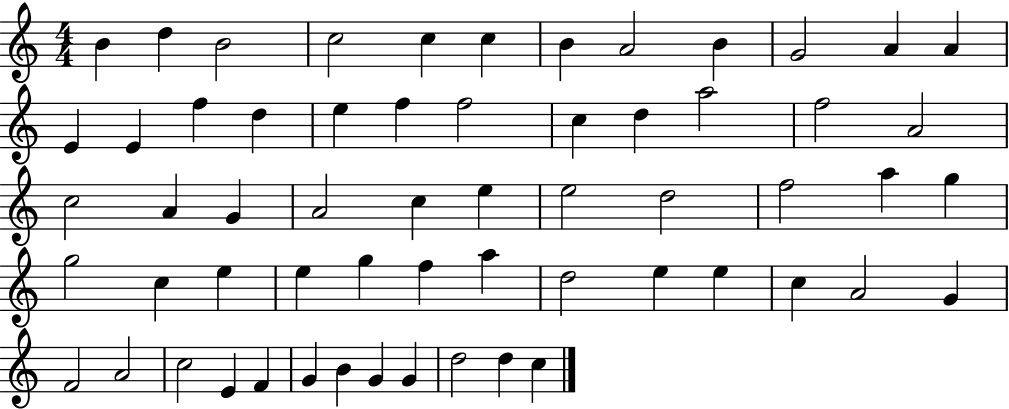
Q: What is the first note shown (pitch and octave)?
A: B4